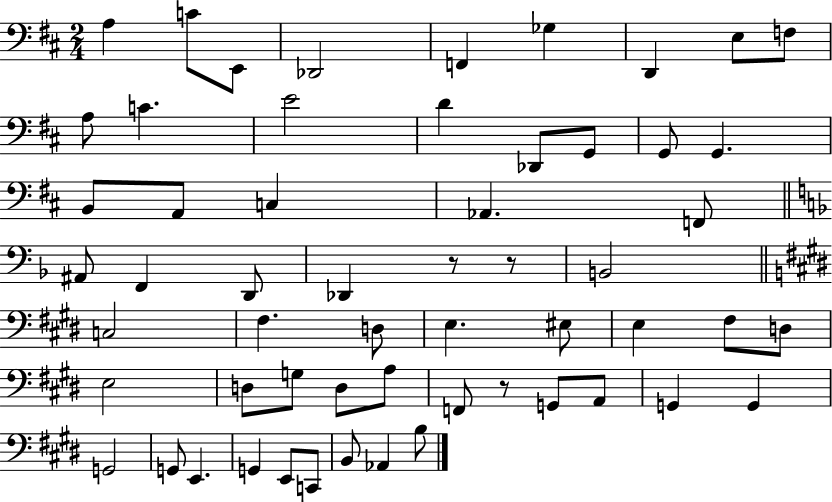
{
  \clef bass
  \numericTimeSignature
  \time 2/4
  \key d \major
  a4 c'8 e,8 | des,2 | f,4 ges4 | d,4 e8 f8 | \break a8 c'4. | e'2 | d'4 des,8 g,8 | g,8 g,4. | \break b,8 a,8 c4 | aes,4. f,8 | \bar "||" \break \key d \minor ais,8 f,4 d,8 | des,4 r8 r8 | b,2 | \bar "||" \break \key e \major c2 | fis4. d8 | e4. eis8 | e4 fis8 d8 | \break e2 | d8 g8 d8 a8 | f,8 r8 g,8 a,8 | g,4 g,4 | \break g,2 | g,8 e,4. | g,4 e,8 c,8 | b,8 aes,4 b8 | \break \bar "|."
}